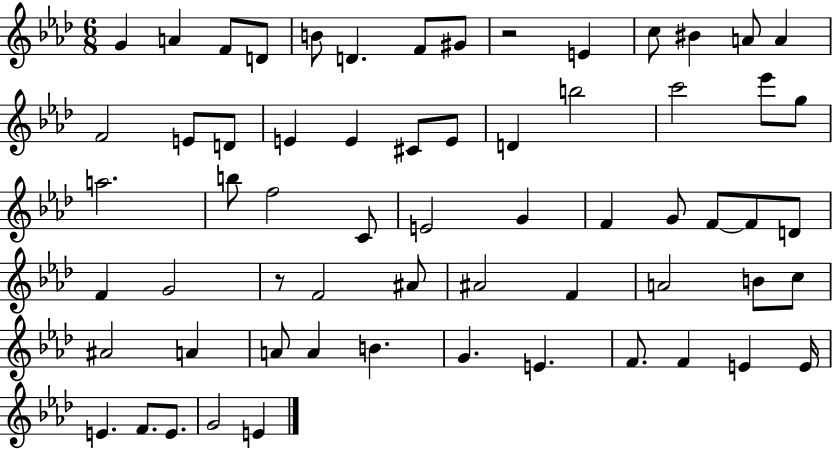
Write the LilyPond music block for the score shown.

{
  \clef treble
  \numericTimeSignature
  \time 6/8
  \key aes \major
  g'4 a'4 f'8 d'8 | b'8 d'4. f'8 gis'8 | r2 e'4 | c''8 bis'4 a'8 a'4 | \break f'2 e'8 d'8 | e'4 e'4 cis'8 e'8 | d'4 b''2 | c'''2 ees'''8 g''8 | \break a''2. | b''8 f''2 c'8 | e'2 g'4 | f'4 g'8 f'8~ f'8 d'8 | \break f'4 g'2 | r8 f'2 ais'8 | ais'2 f'4 | a'2 b'8 c''8 | \break ais'2 a'4 | a'8 a'4 b'4. | g'4. e'4. | f'8. f'4 e'4 e'16 | \break e'4. f'8. e'8. | g'2 e'4 | \bar "|."
}